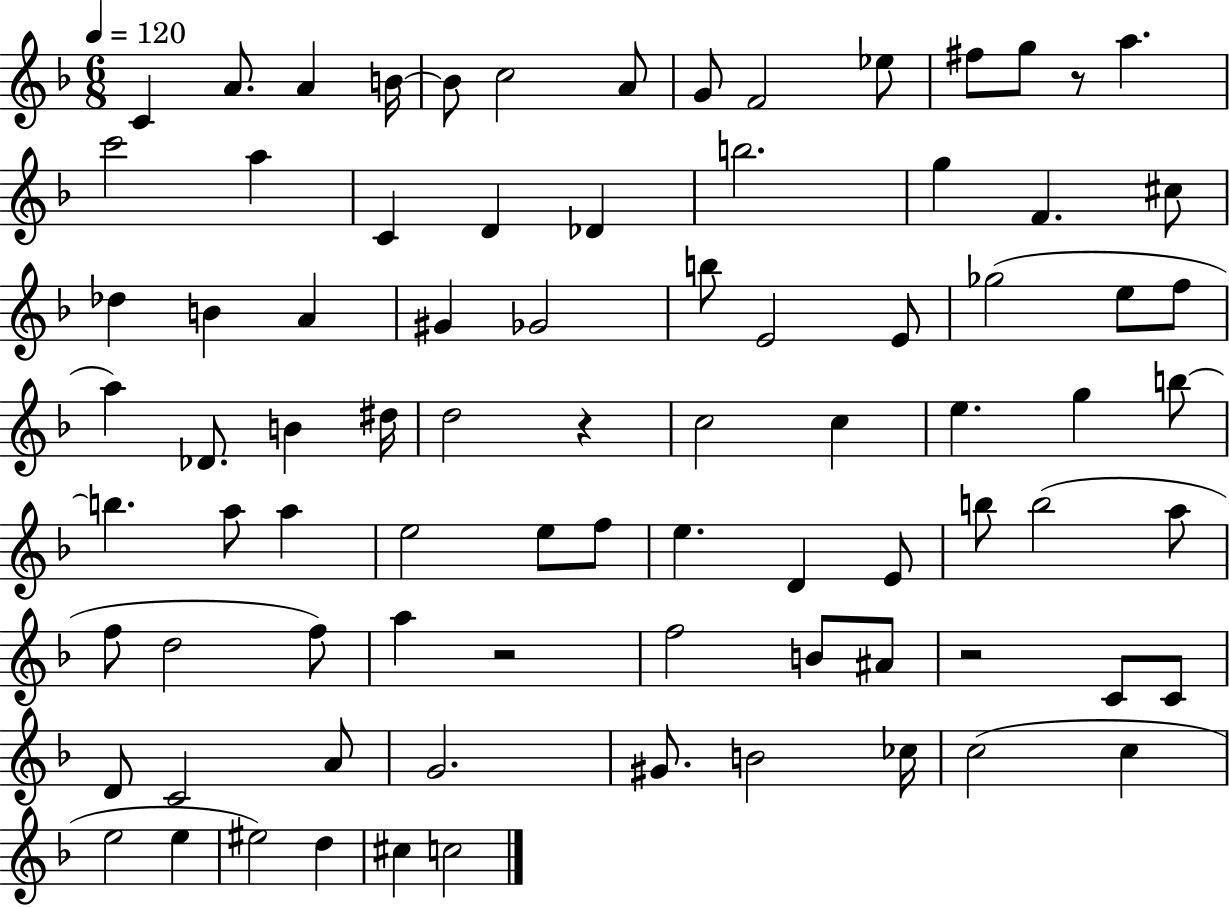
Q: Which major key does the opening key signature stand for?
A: F major